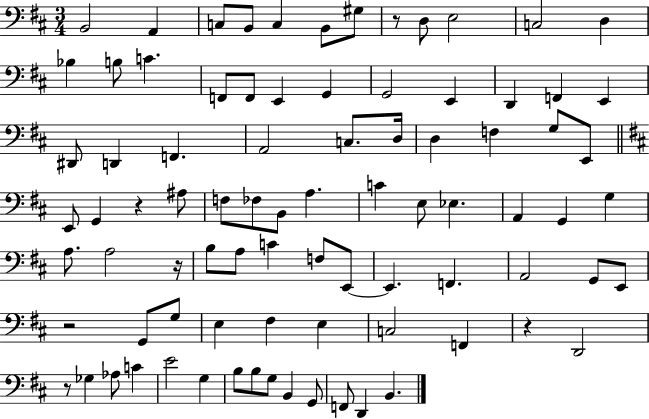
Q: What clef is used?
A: bass